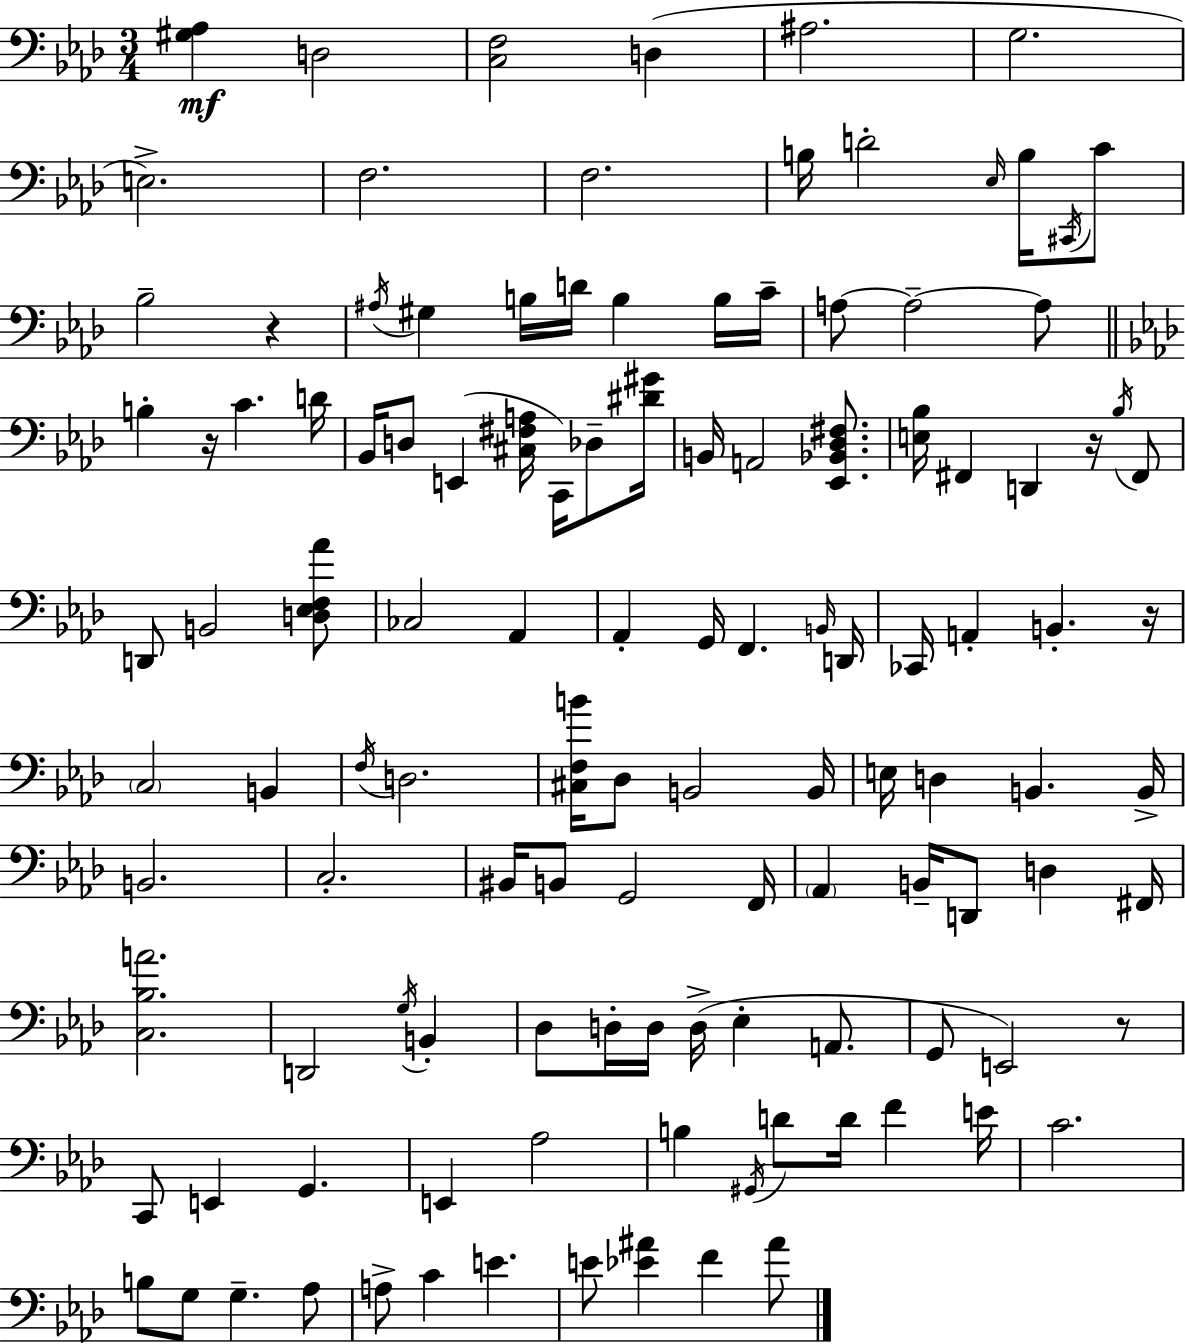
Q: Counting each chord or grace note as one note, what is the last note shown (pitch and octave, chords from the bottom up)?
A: A#4